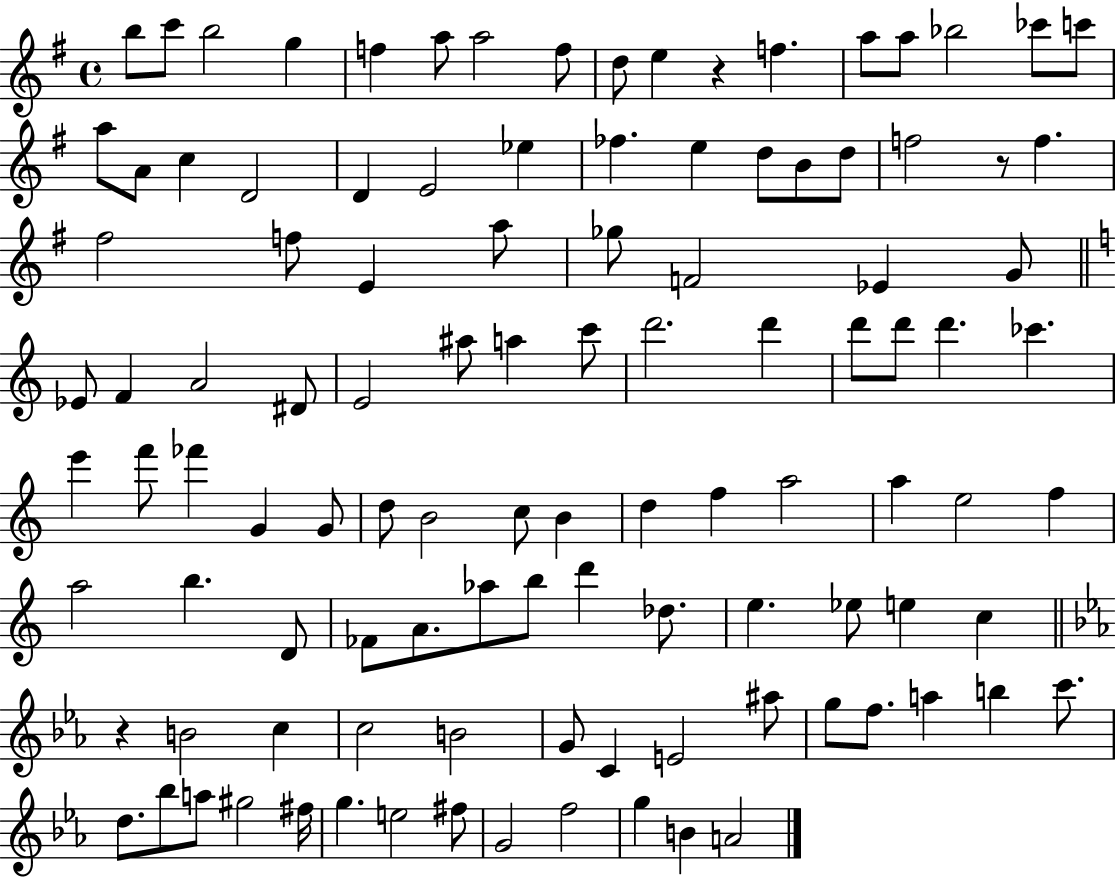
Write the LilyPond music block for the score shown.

{
  \clef treble
  \time 4/4
  \defaultTimeSignature
  \key g \major
  b''8 c'''8 b''2 g''4 | f''4 a''8 a''2 f''8 | d''8 e''4 r4 f''4. | a''8 a''8 bes''2 ces'''8 c'''8 | \break a''8 a'8 c''4 d'2 | d'4 e'2 ees''4 | fes''4. e''4 d''8 b'8 d''8 | f''2 r8 f''4. | \break fis''2 f''8 e'4 a''8 | ges''8 f'2 ees'4 g'8 | \bar "||" \break \key c \major ees'8 f'4 a'2 dis'8 | e'2 ais''8 a''4 c'''8 | d'''2. d'''4 | d'''8 d'''8 d'''4. ces'''4. | \break e'''4 f'''8 fes'''4 g'4 g'8 | d''8 b'2 c''8 b'4 | d''4 f''4 a''2 | a''4 e''2 f''4 | \break a''2 b''4. d'8 | fes'8 a'8. aes''8 b''8 d'''4 des''8. | e''4. ees''8 e''4 c''4 | \bar "||" \break \key ees \major r4 b'2 c''4 | c''2 b'2 | g'8 c'4 e'2 ais''8 | g''8 f''8. a''4 b''4 c'''8. | \break d''8. bes''8 a''8 gis''2 fis''16 | g''4. e''2 fis''8 | g'2 f''2 | g''4 b'4 a'2 | \break \bar "|."
}